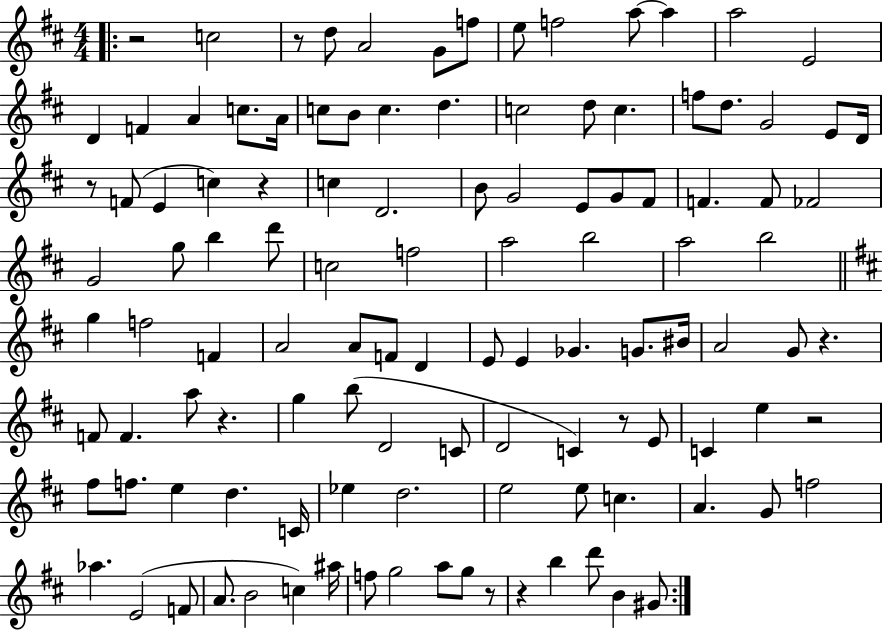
{
  \clef treble
  \numericTimeSignature
  \time 4/4
  \key d \major
  \repeat volta 2 { \bar ".|:" r2 c''2 | r8 d''8 a'2 g'8 f''8 | e''8 f''2 a''8~ a''4 | a''2 e'2 | \break d'4 f'4 a'4 c''8. a'16 | c''8 b'8 c''4. d''4. | c''2 d''8 c''4. | f''8 d''8. g'2 e'8 d'16 | \break r8 f'8( e'4 c''4) r4 | c''4 d'2. | b'8 g'2 e'8 g'8 fis'8 | f'4. f'8 fes'2 | \break g'2 g''8 b''4 d'''8 | c''2 f''2 | a''2 b''2 | a''2 b''2 | \break \bar "||" \break \key d \major g''4 f''2 f'4 | a'2 a'8 f'8 d'4 | e'8 e'4 ges'4. g'8. bis'16 | a'2 g'8 r4. | \break f'8 f'4. a''8 r4. | g''4 b''8( d'2 c'8 | d'2 c'4) r8 e'8 | c'4 e''4 r2 | \break fis''8 f''8. e''4 d''4. c'16 | ees''4 d''2. | e''2 e''8 c''4. | a'4. g'8 f''2 | \break aes''4. e'2( f'8 | a'8. b'2 c''4) ais''16 | f''8 g''2 a''8 g''8 r8 | r4 b''4 d'''8 b'4 gis'8 | \break }
}